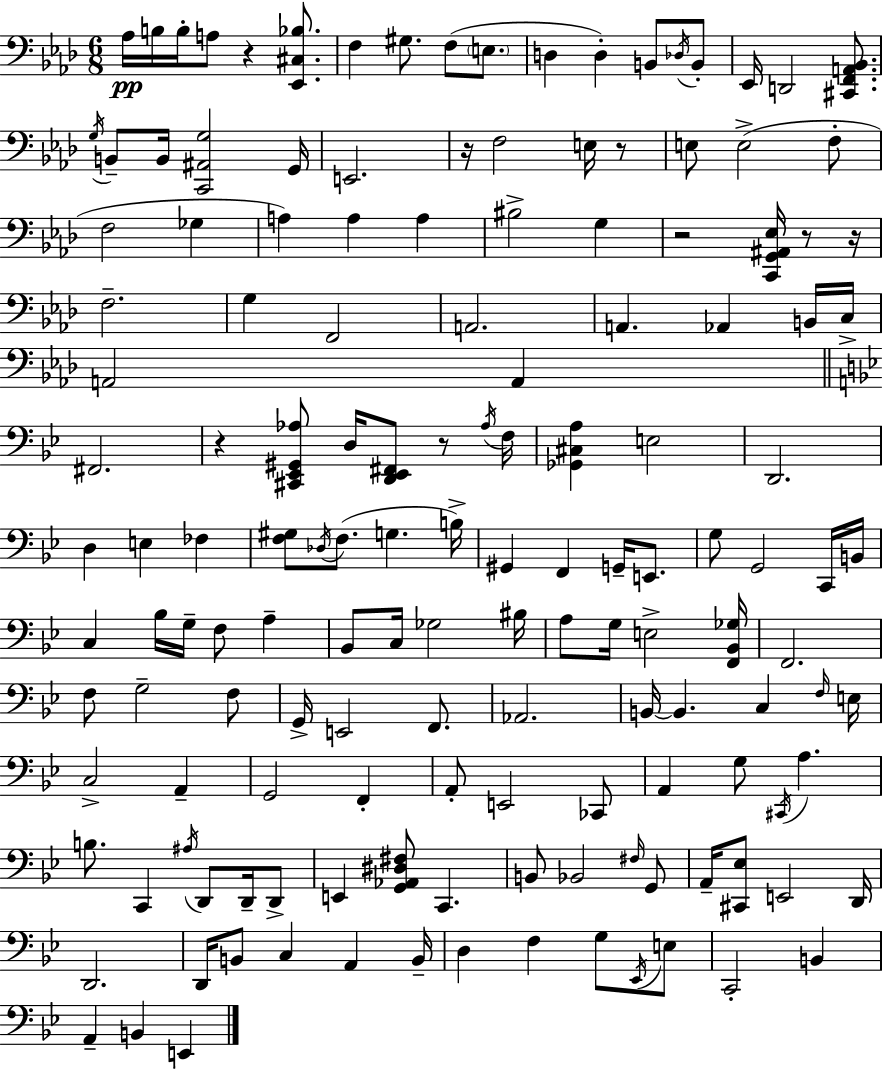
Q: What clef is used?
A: bass